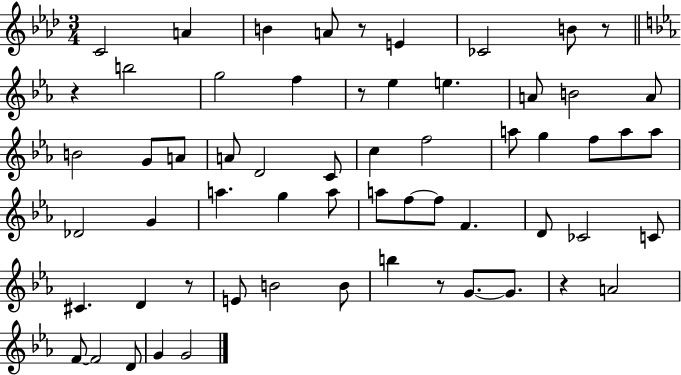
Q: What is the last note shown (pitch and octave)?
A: G4